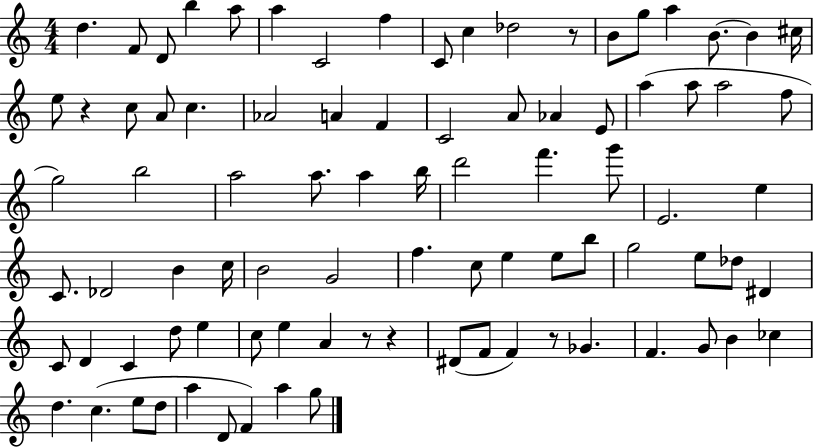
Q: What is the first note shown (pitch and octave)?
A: D5